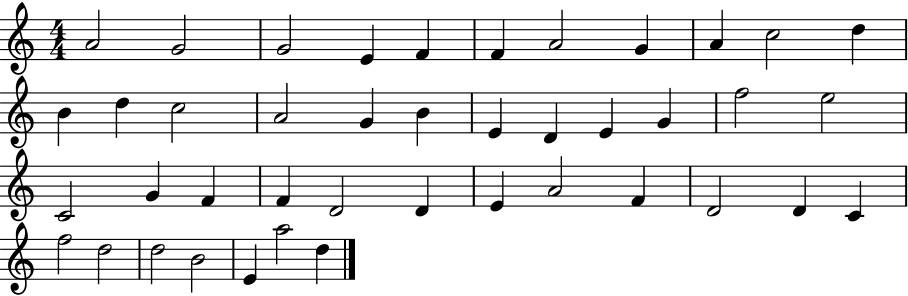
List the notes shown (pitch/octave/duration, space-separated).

A4/h G4/h G4/h E4/q F4/q F4/q A4/h G4/q A4/q C5/h D5/q B4/q D5/q C5/h A4/h G4/q B4/q E4/q D4/q E4/q G4/q F5/h E5/h C4/h G4/q F4/q F4/q D4/h D4/q E4/q A4/h F4/q D4/h D4/q C4/q F5/h D5/h D5/h B4/h E4/q A5/h D5/q